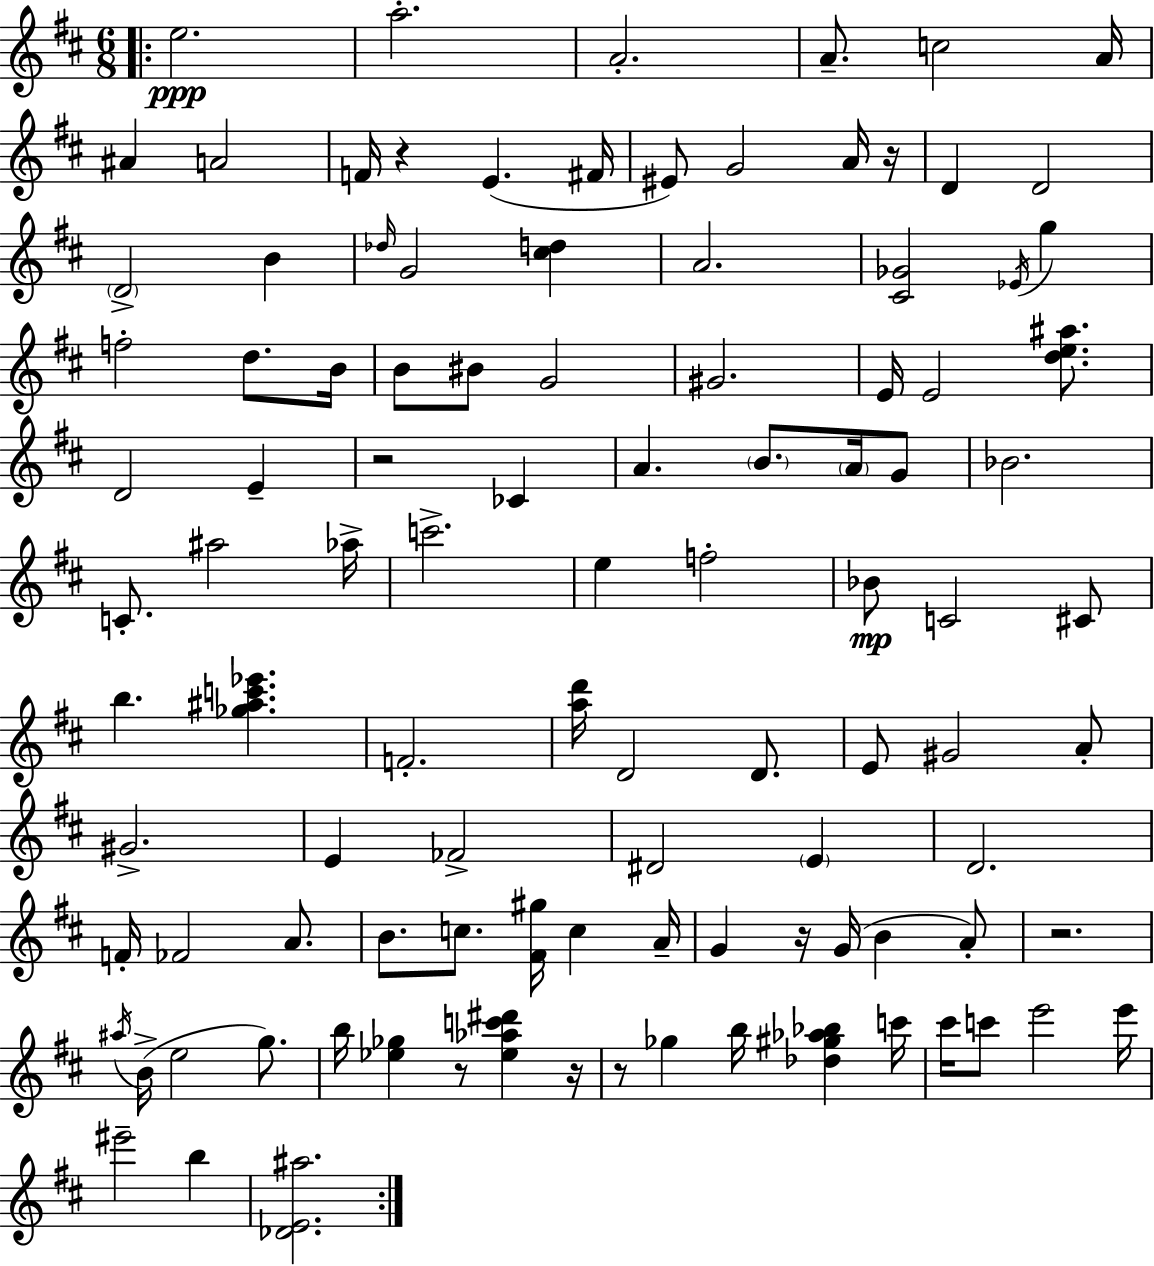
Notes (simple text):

E5/h. A5/h. A4/h. A4/e. C5/h A4/s A#4/q A4/h F4/s R/q E4/q. F#4/s E#4/e G4/h A4/s R/s D4/q D4/h D4/h B4/q {Db5/s} G4/h [C#5,D5]/q A4/h. [C#4,Gb4]/h {Eb4/s} G5/q F5/h D5/e. B4/s B4/e B#4/e G4/h G#4/h. E4/s E4/h [D5,E5,A#5]/e. D4/h E4/q R/h Cb4/q A4/q. B4/e. A4/s G4/e Bb4/h. C4/e. A#5/h Ab5/s C6/h. E5/q F5/h Bb4/e C4/h C#4/e B5/q. [Gb5,A#5,C6,Eb6]/q. F4/h. [A5,D6]/s D4/h D4/e. E4/e G#4/h A4/e G#4/h. E4/q Fb4/h D#4/h E4/q D4/h. F4/s Fb4/h A4/e. B4/e. C5/e. [F#4,G#5]/s C5/q A4/s G4/q R/s G4/s B4/q A4/e R/h. {A#5/s} B4/s E5/h G5/e. B5/s [Eb5,Gb5]/q R/e [Eb5,Ab5,C6,D#6]/q R/s R/e Gb5/q B5/s [Db5,G#5,Ab5,Bb5]/q C6/s C#6/s C6/e E6/h E6/s E#6/h B5/q [Db4,E4,A#5]/h.